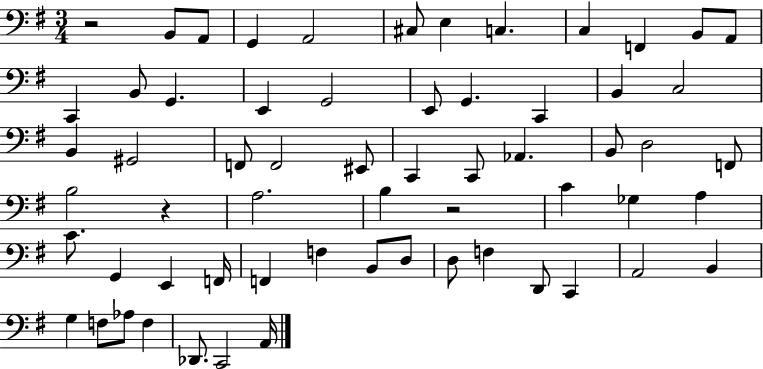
X:1
T:
M:3/4
L:1/8
K:G clef=bass
z4 B,, A,, | G,,2 A,,4 | ^C, E,2 =C,3 | C,2 =F,,2 B,, A,, |
C,,2 B,, G,,3 | E,,2 G,,4 | E,, G,,3 C,,2 | B,,2 C,4 |
B,,2 ^G,,4 | =F,, =F,,4 ^E,, | C,,2 C,, _A,,3 | B,, D,4 =F,, |
B,4 z2 | A,6 | B,2 z4 | C2 _G,2 A,2 |
C3/2 G,,2 E,,2 =F,,/2 | =F,,2 =F,2 B,, D, | D, =F,2 D,, C,,2 | A,,4 B,,2 |
G,2 =F, _A, =F,2 | _D,,3/2 C,,4 A,,/2 |]